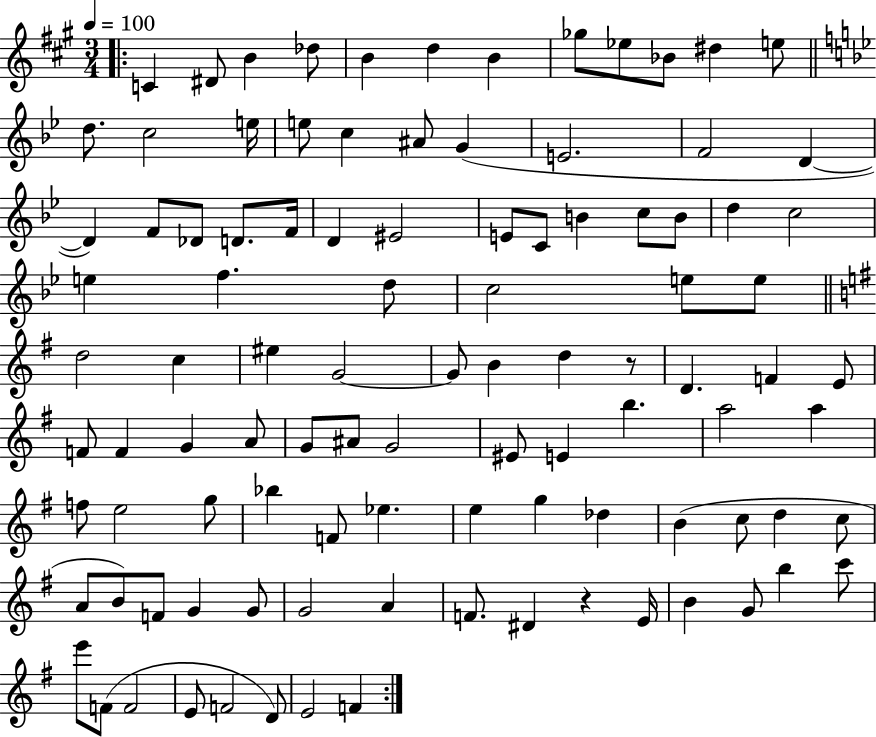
{
  \clef treble
  \numericTimeSignature
  \time 3/4
  \key a \major
  \tempo 4 = 100
  \repeat volta 2 { \bar ".|:" c'4 dis'8 b'4 des''8 | b'4 d''4 b'4 | ges''8 ees''8 bes'8 dis''4 e''8 | \bar "||" \break \key bes \major d''8. c''2 e''16 | e''8 c''4 ais'8 g'4( | e'2. | f'2 d'4~ | \break d'4) f'8 des'8 d'8. f'16 | d'4 eis'2 | e'8 c'8 b'4 c''8 b'8 | d''4 c''2 | \break e''4 f''4. d''8 | c''2 e''8 e''8 | \bar "||" \break \key e \minor d''2 c''4 | eis''4 g'2~ | g'8 b'4 d''4 r8 | d'4. f'4 e'8 | \break f'8 f'4 g'4 a'8 | g'8 ais'8 g'2 | eis'8 e'4 b''4. | a''2 a''4 | \break f''8 e''2 g''8 | bes''4 f'8 ees''4. | e''4 g''4 des''4 | b'4( c''8 d''4 c''8 | \break a'8 b'8) f'8 g'4 g'8 | g'2 a'4 | f'8. dis'4 r4 e'16 | b'4 g'8 b''4 c'''8 | \break e'''8 f'8( f'2 | e'8 f'2 d'8) | e'2 f'4 | }
}